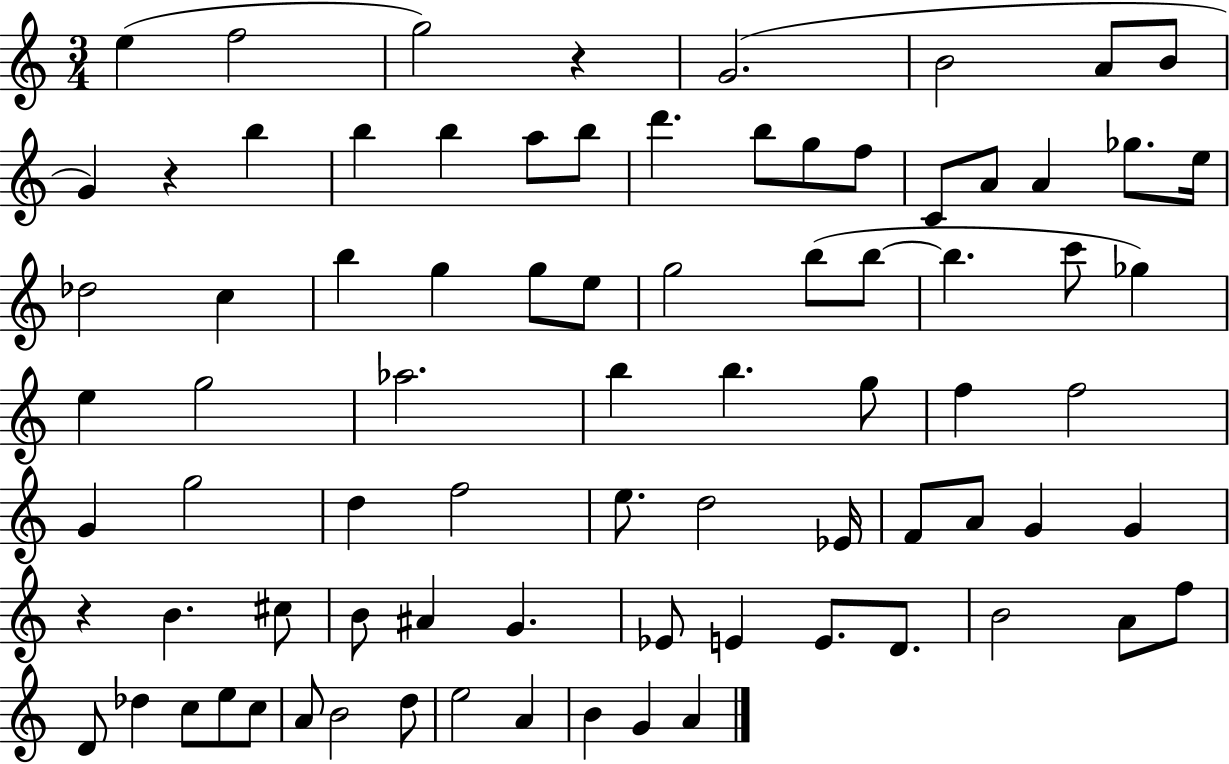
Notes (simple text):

E5/q F5/h G5/h R/q G4/h. B4/h A4/e B4/e G4/q R/q B5/q B5/q B5/q A5/e B5/e D6/q. B5/e G5/e F5/e C4/e A4/e A4/q Gb5/e. E5/s Db5/h C5/q B5/q G5/q G5/e E5/e G5/h B5/e B5/e B5/q. C6/e Gb5/q E5/q G5/h Ab5/h. B5/q B5/q. G5/e F5/q F5/h G4/q G5/h D5/q F5/h E5/e. D5/h Eb4/s F4/e A4/e G4/q G4/q R/q B4/q. C#5/e B4/e A#4/q G4/q. Eb4/e E4/q E4/e. D4/e. B4/h A4/e F5/e D4/e Db5/q C5/e E5/e C5/e A4/e B4/h D5/e E5/h A4/q B4/q G4/q A4/q